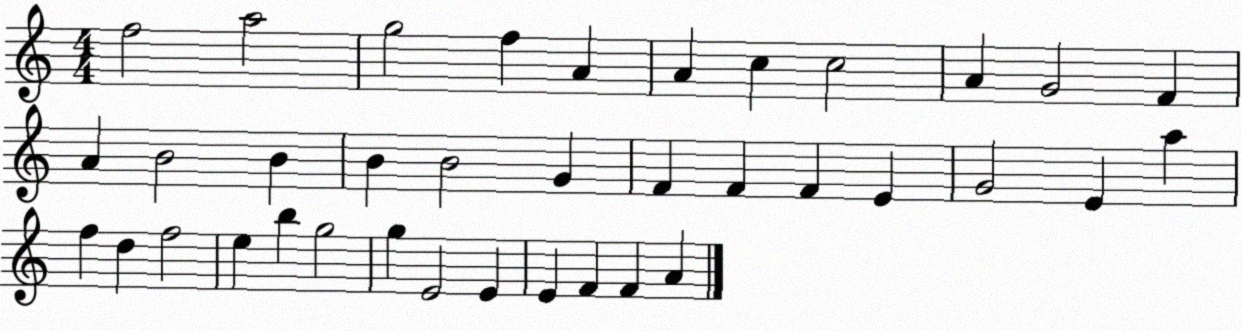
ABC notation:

X:1
T:
M:4/4
L:1/8
K:C
f4 a4 | g4 f2 A2 | A2 c2 c4 | A2 G4 F2 |
A2 B4 B2 | B2 B4 G2 | F2 F2 F2 E2 | G4 E2 a2 |
f2 d2 f4 | e2 b2 g4 | g2 E4 E2 | E2 F2 F2 A2 |]